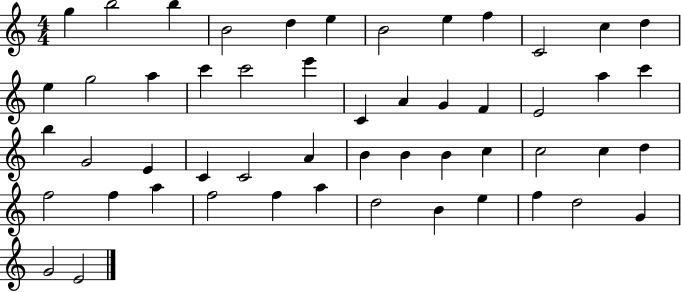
X:1
T:
M:4/4
L:1/8
K:C
g2 b4 b2 | B4 d2 e2 | B4 e2 f2 | C4 c2 d2 |
e2 g4 a2 | c'2 c'4 e'2 | C2 A2 G2 F2 | E4 a2 c'2 |
b2 G4 E2 | C2 C4 A2 | B2 B2 B2 c2 | c4 c2 d2 |
f4 f2 a2 | f4 f2 a2 | d4 B2 e2 | f2 d4 G2 |
G4 E4 |]